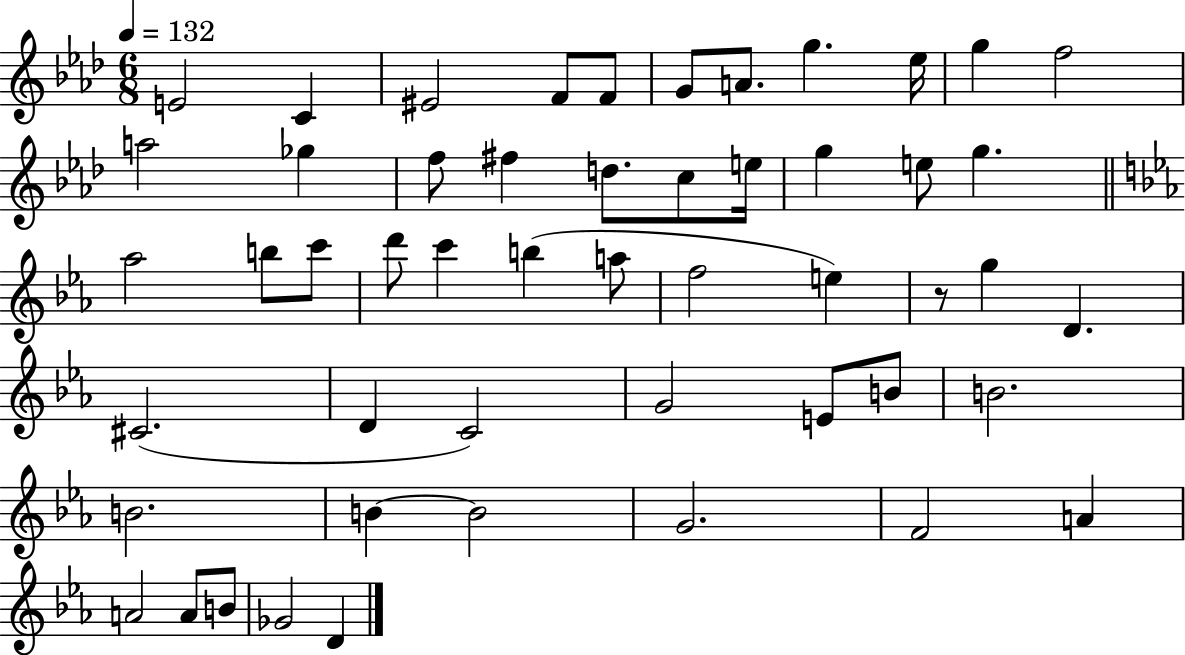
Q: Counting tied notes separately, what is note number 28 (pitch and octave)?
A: A5